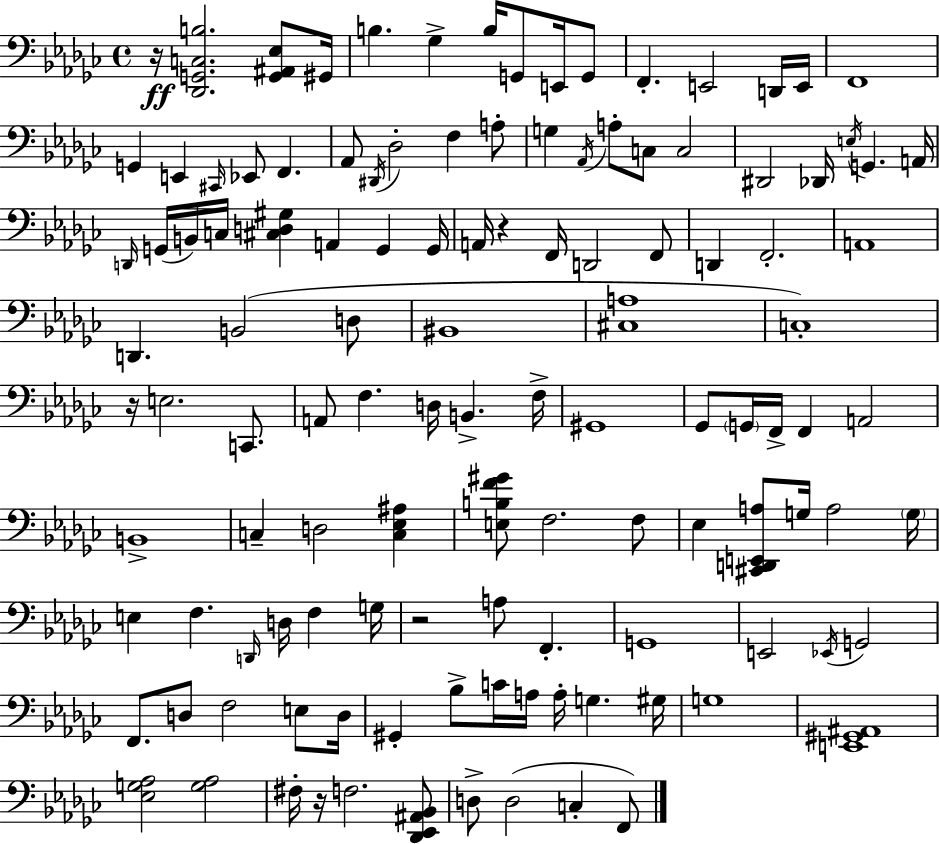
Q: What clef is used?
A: bass